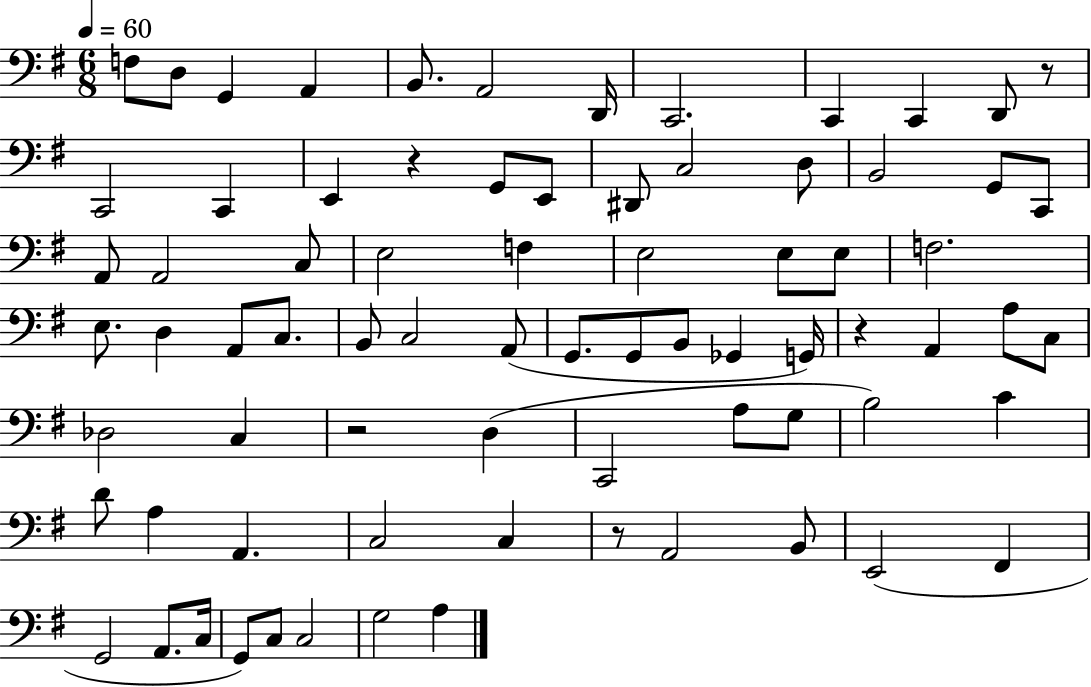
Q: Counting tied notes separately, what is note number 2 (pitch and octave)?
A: D3